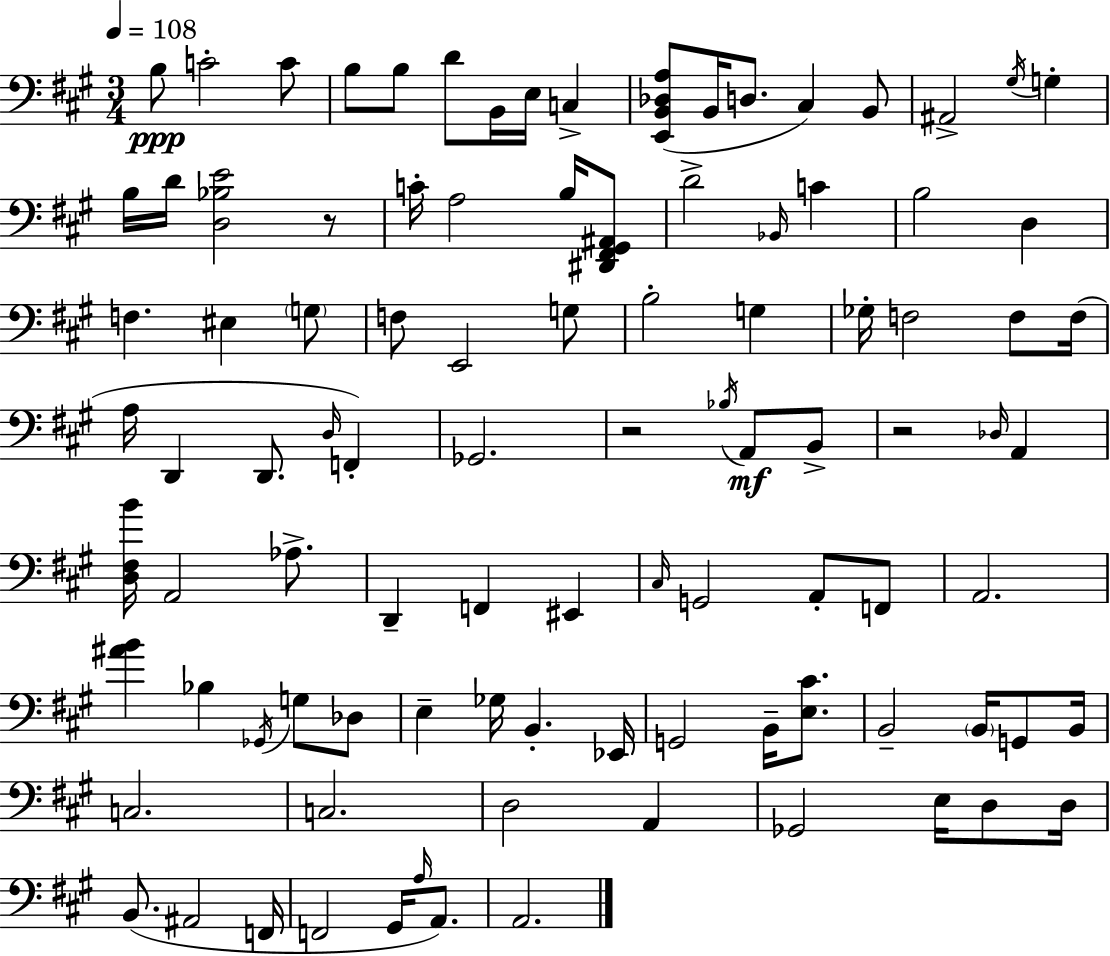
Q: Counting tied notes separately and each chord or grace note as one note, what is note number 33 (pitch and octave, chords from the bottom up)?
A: F3